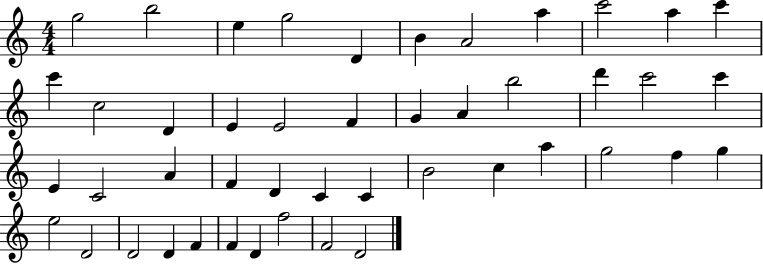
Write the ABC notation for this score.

X:1
T:
M:4/4
L:1/8
K:C
g4 b4 | e2 g4 D2 | B2 A4 a2 | c'4 a2 c'2 |
c'2 c4 D2 | E2 E4 F2 | G2 A2 b4 | d'2 c'4 c'2 |
E2 C4 A2 | F2 D2 C2 C2 | B4 c2 a2 | g4 f2 g2 |
e4 D4 | D4 D2 F2 | F2 D2 f4 | F4 D4 |]